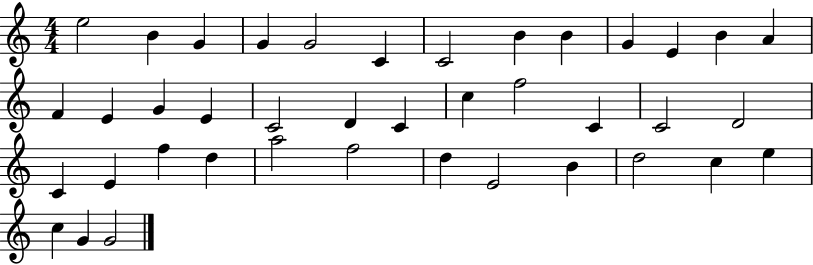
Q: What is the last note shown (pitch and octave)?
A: G4